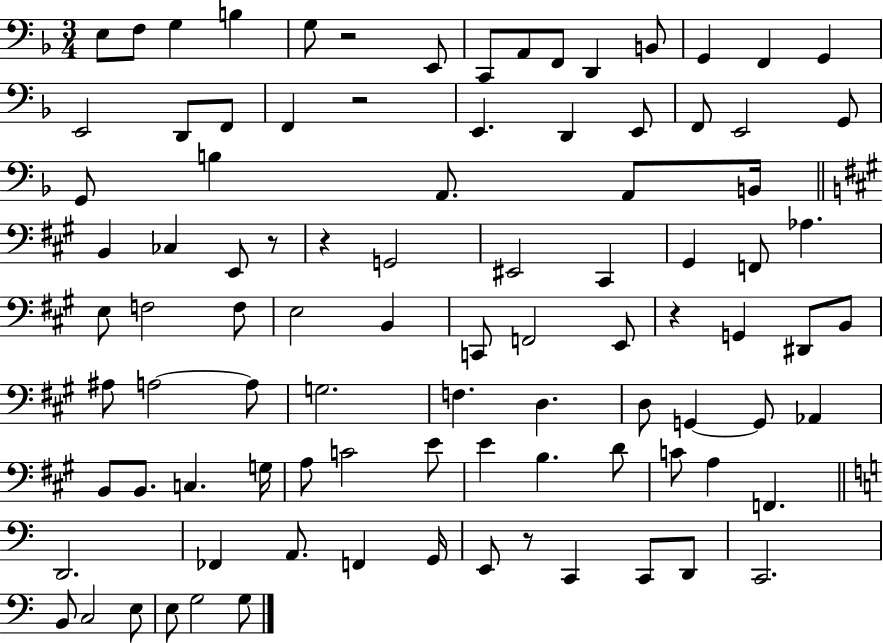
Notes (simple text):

E3/e F3/e G3/q B3/q G3/e R/h E2/e C2/e A2/e F2/e D2/q B2/e G2/q F2/q G2/q E2/h D2/e F2/e F2/q R/h E2/q. D2/q E2/e F2/e E2/h G2/e G2/e B3/q A2/e. A2/e B2/s B2/q Cb3/q E2/e R/e R/q G2/h E#2/h C#2/q G#2/q F2/e Ab3/q. E3/e F3/h F3/e E3/h B2/q C2/e F2/h E2/e R/q G2/q D#2/e B2/e A#3/e A3/h A3/e G3/h. F3/q. D3/q. D3/e G2/q G2/e Ab2/q B2/e B2/e. C3/q. G3/s A3/e C4/h E4/e E4/q B3/q. D4/e C4/e A3/q F2/q. D2/h. Fb2/q A2/e. F2/q G2/s E2/e R/e C2/q C2/e D2/e C2/h. B2/e C3/h E3/e E3/e G3/h G3/e